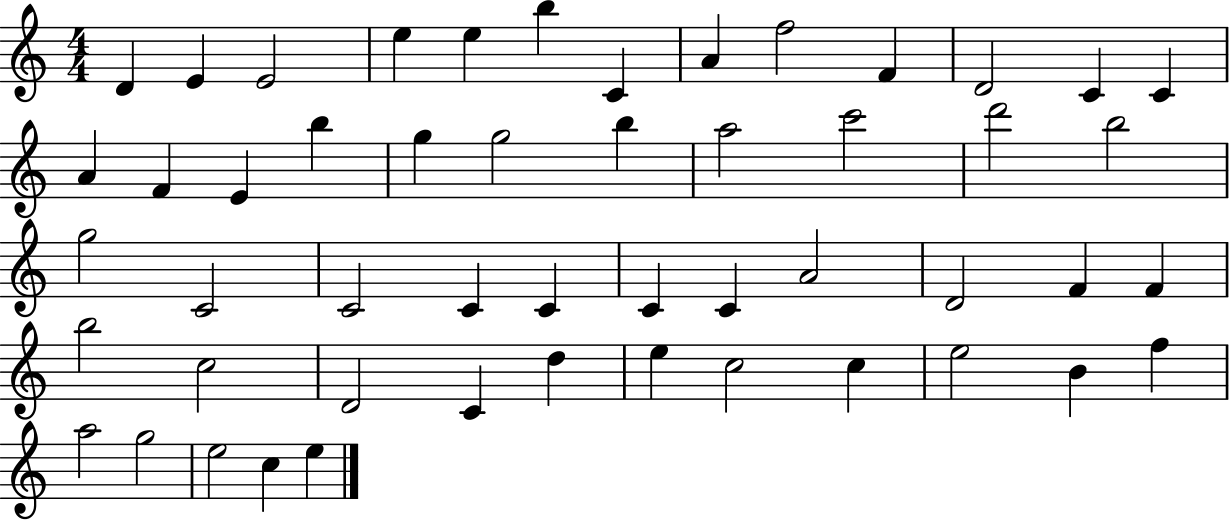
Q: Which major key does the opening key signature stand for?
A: C major